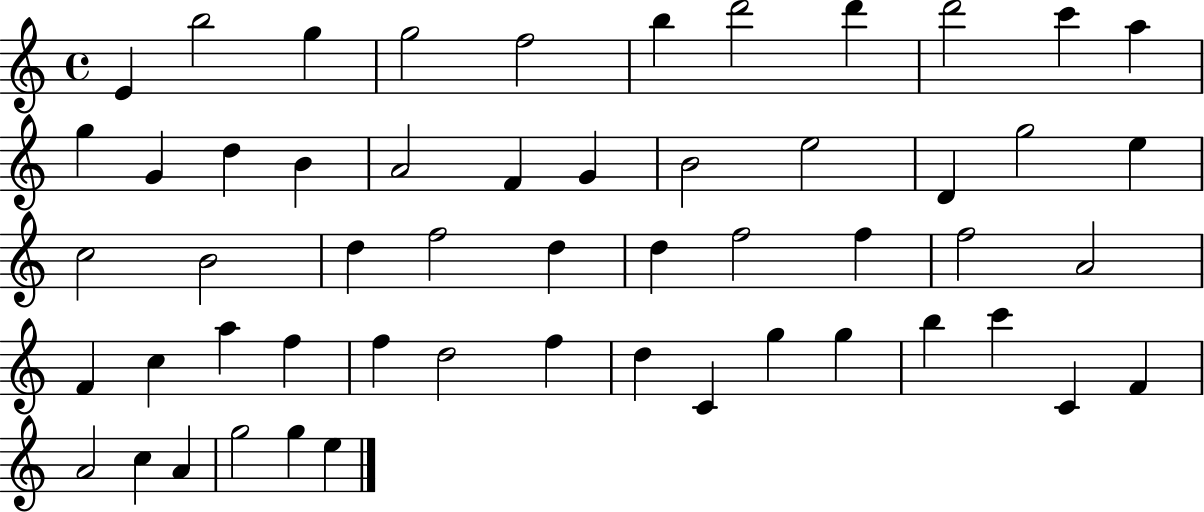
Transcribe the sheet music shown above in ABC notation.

X:1
T:
M:C
L:1/8
K:C
E2 b4 g2 | g4 f4 | b2 d'4 d'2 | d'4 c'2 a2 |
g2 G2 d2 B2 | A4 F2 G2 | B4 e4 | D2 g4 e2 |
c4 B4 | d2 f4 d2 | d2 f4 f2 | f4 A4 |
F2 c2 a2 f2 | f2 d4 f2 | d2 C2 g2 g2 | b2 c'2 C2 F2 |
A4 c2 A2 | g4 g2 e2 |]